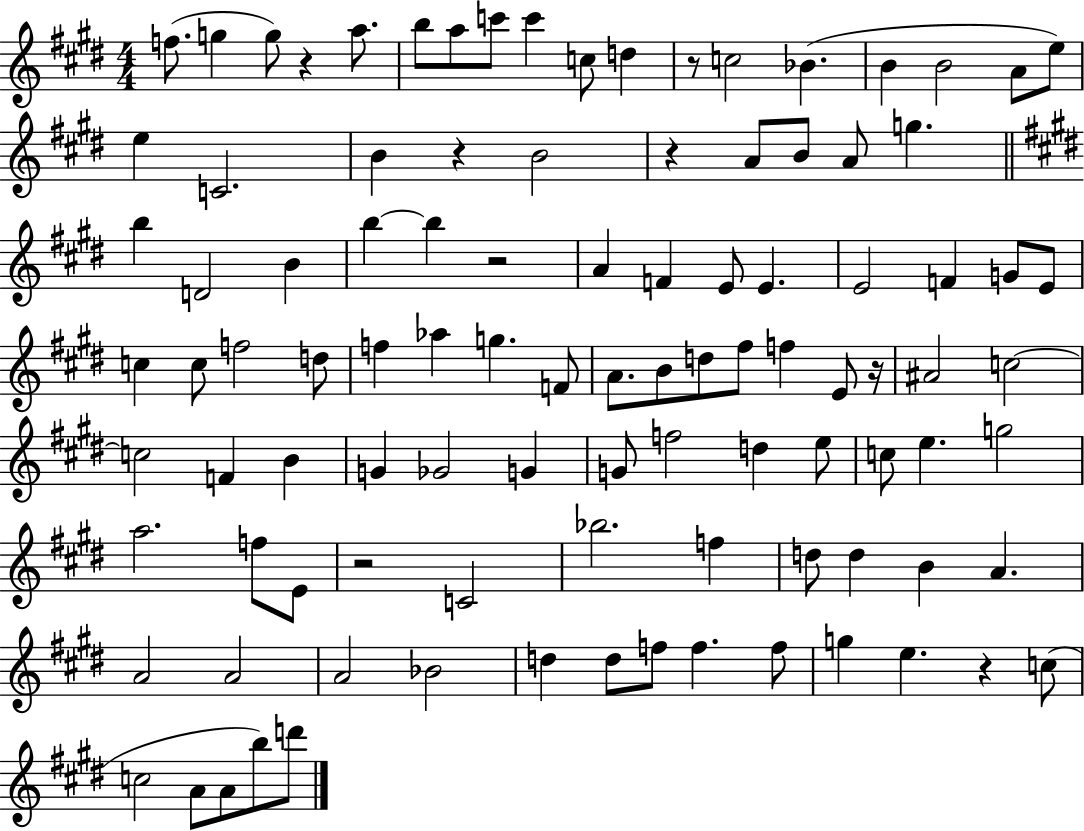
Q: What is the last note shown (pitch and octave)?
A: D6